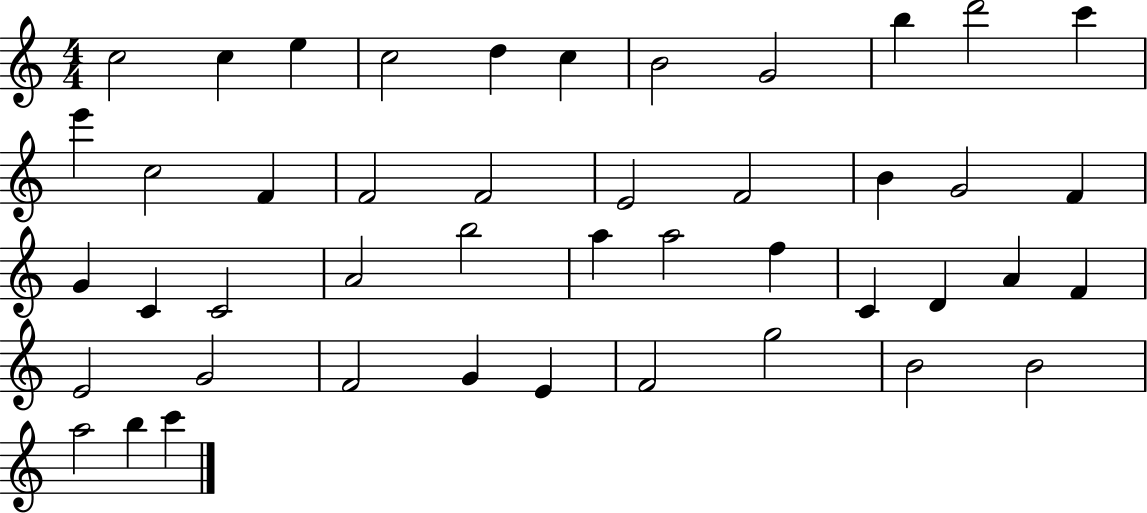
{
  \clef treble
  \numericTimeSignature
  \time 4/4
  \key c \major
  c''2 c''4 e''4 | c''2 d''4 c''4 | b'2 g'2 | b''4 d'''2 c'''4 | \break e'''4 c''2 f'4 | f'2 f'2 | e'2 f'2 | b'4 g'2 f'4 | \break g'4 c'4 c'2 | a'2 b''2 | a''4 a''2 f''4 | c'4 d'4 a'4 f'4 | \break e'2 g'2 | f'2 g'4 e'4 | f'2 g''2 | b'2 b'2 | \break a''2 b''4 c'''4 | \bar "|."
}